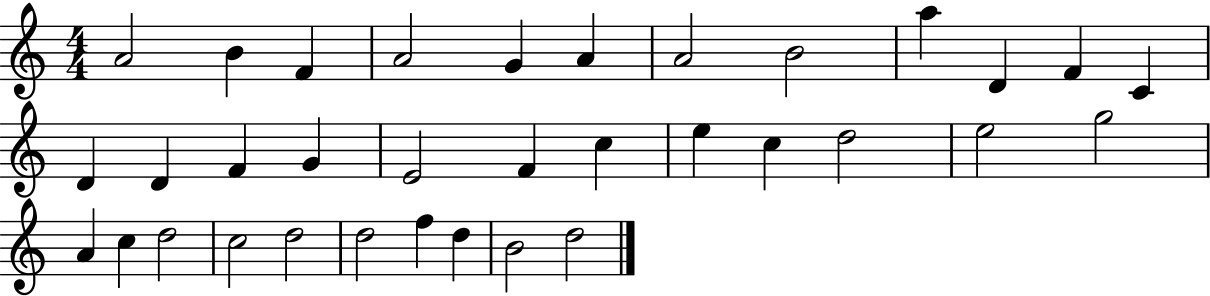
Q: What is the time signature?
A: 4/4